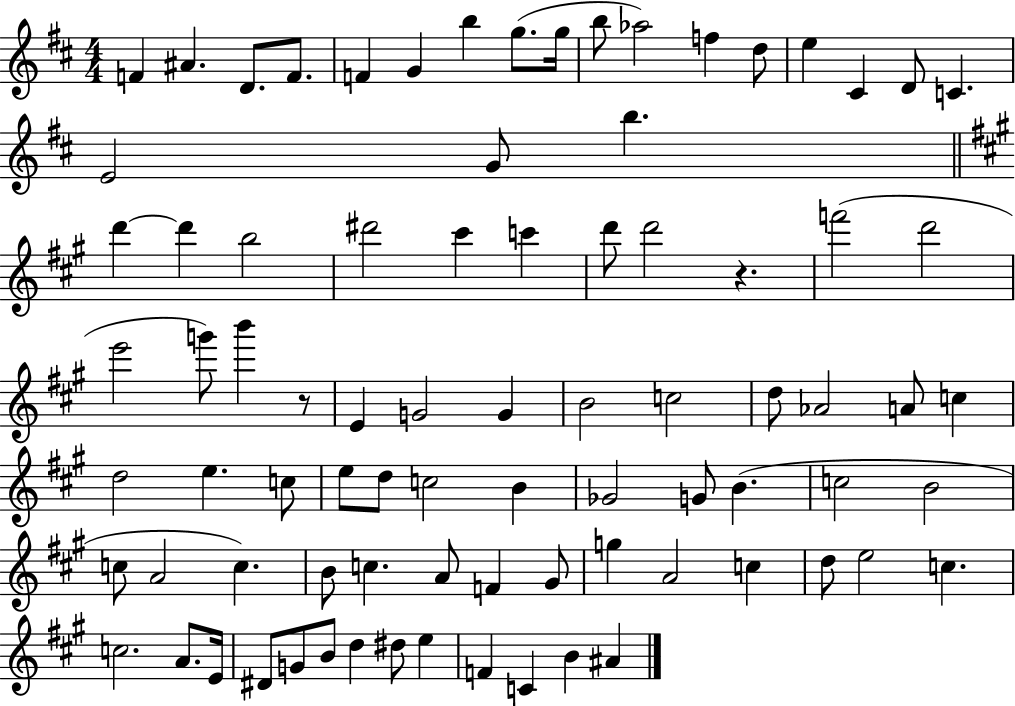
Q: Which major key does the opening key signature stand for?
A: D major